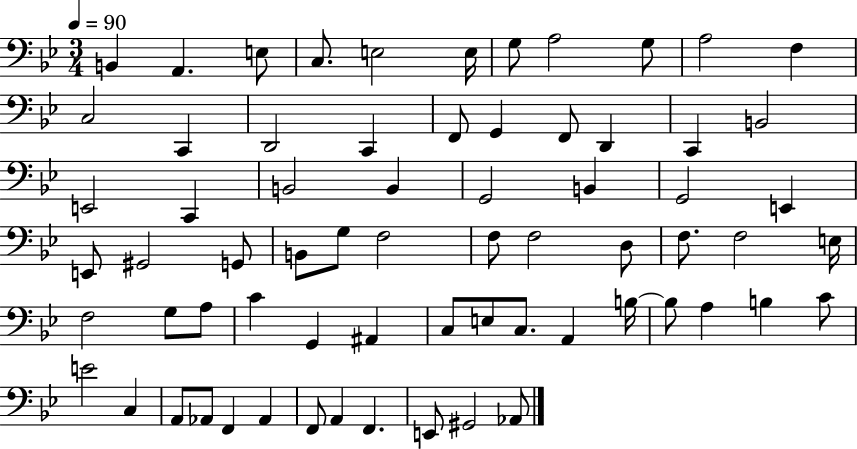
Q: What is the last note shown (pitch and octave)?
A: Ab2